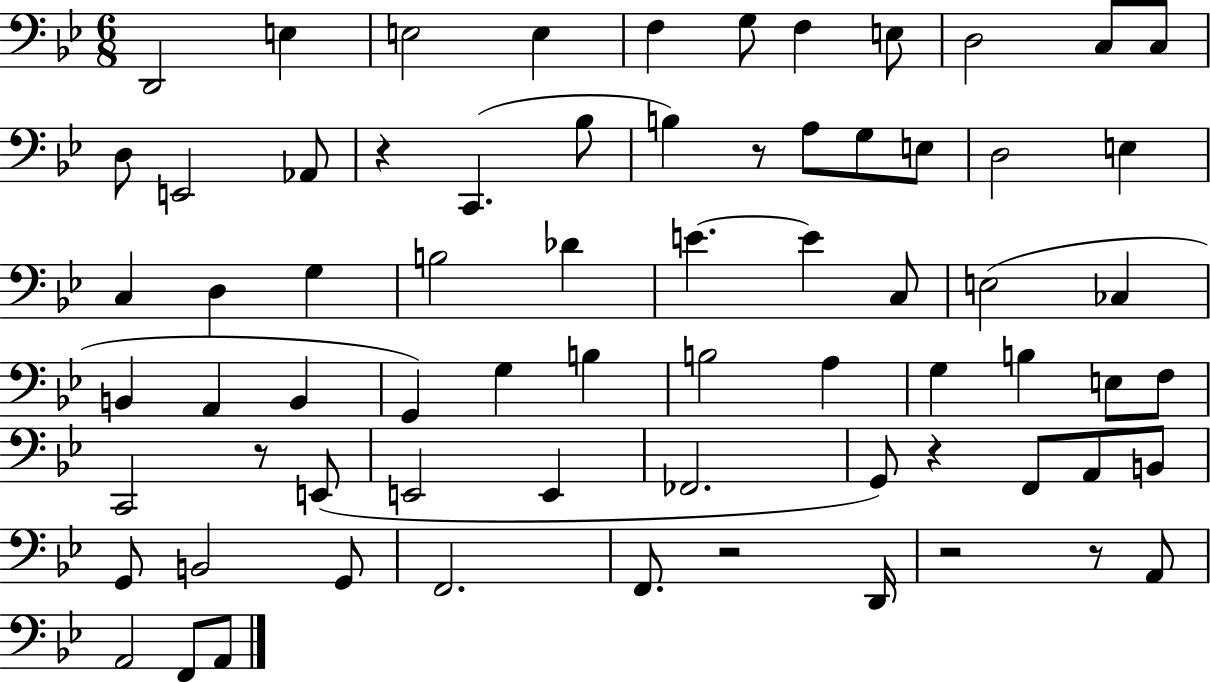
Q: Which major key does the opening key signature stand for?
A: Bb major